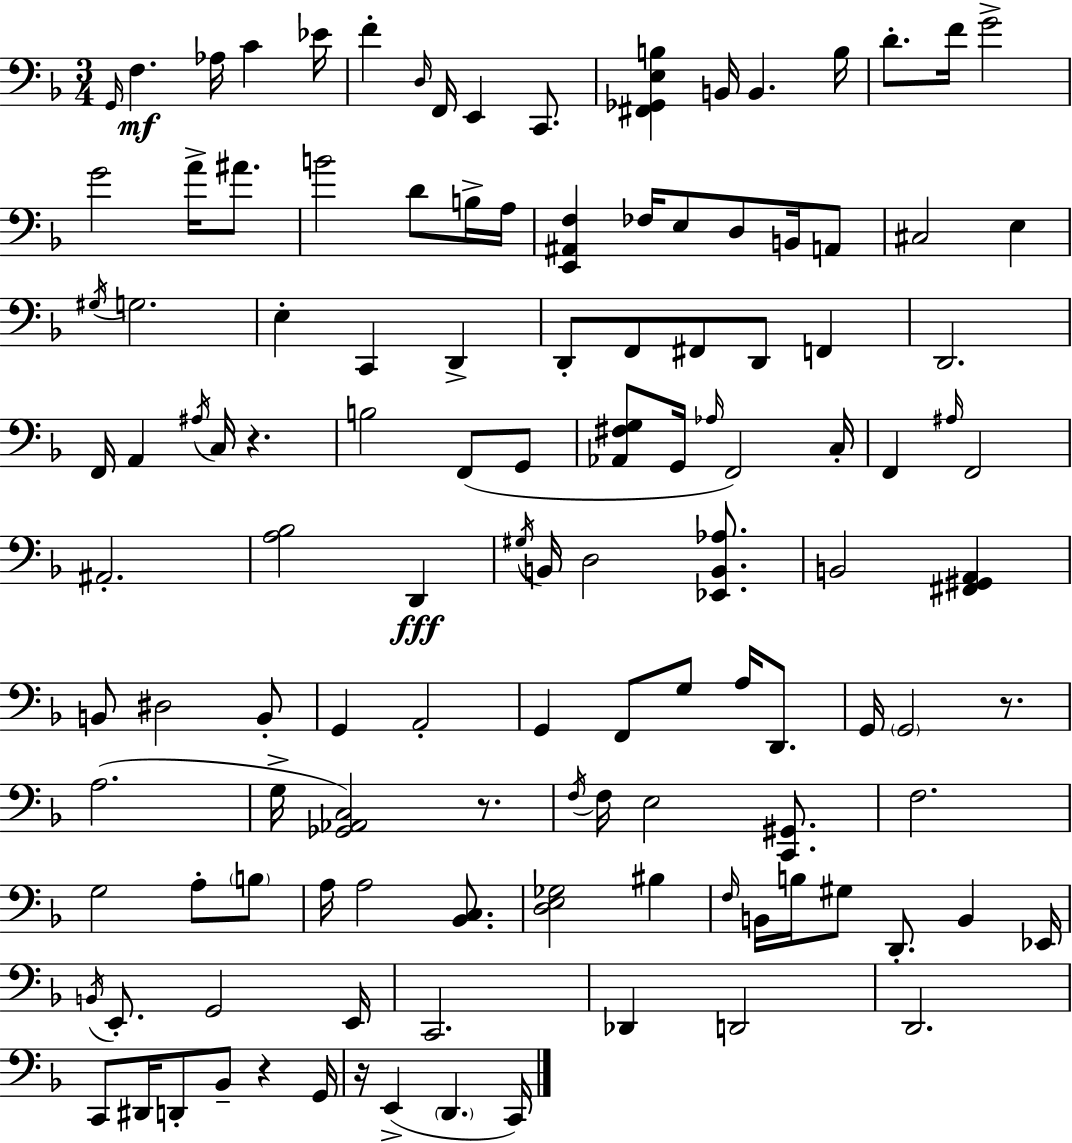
{G2/s} F3/q. Ab3/s C4/q Eb4/s F4/q {D3/s} F2/s E2/q C2/e. [F#2,Gb2,E3,B3]/q B2/s B2/q. B3/s D4/e. F4/s G4/h G4/h A4/s A#4/e. B4/h D4/e B3/s A3/s [E2,A#2,F3]/q Fb3/s E3/e D3/e B2/s A2/e C#3/h E3/q {G#3/s} G3/h. E3/q C2/q D2/q D2/e F2/e F#2/e D2/e F2/q D2/h. F2/s A2/q {A#3/s} C3/s R/q. B3/h F2/e G2/e [Ab2,F#3,G3]/e G2/s {Ab3/s} F2/h C3/s F2/q {A#3/s} F2/h A#2/h. [A3,Bb3]/h D2/q {G#3/s} B2/s D3/h [Eb2,B2,Ab3]/e. B2/h [F#2,G#2,A2]/q B2/e D#3/h B2/e G2/q A2/h G2/q F2/e G3/e A3/s D2/e. G2/s G2/h R/e. A3/h. G3/s [Gb2,Ab2,C3]/h R/e. {F3/s} F3/s E3/h [C2,G#2]/e. F3/h. G3/h A3/e B3/e A3/s A3/h [Bb2,C3]/e. [D3,E3,Gb3]/h B#3/q {F3/s} B2/s B3/s G#3/e D2/e. B2/q Eb2/s {B2/s} E2/e. G2/h E2/s C2/h. Db2/q D2/h D2/h. C2/e D#2/s D2/e Bb2/e R/q G2/s R/s E2/q D2/q. C2/s